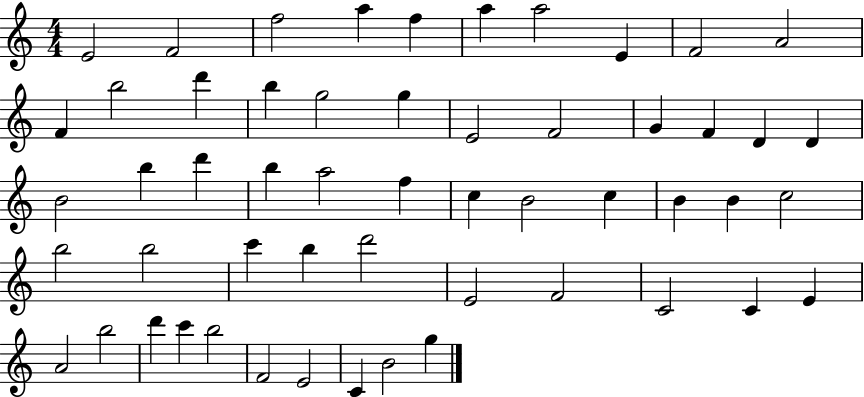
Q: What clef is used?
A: treble